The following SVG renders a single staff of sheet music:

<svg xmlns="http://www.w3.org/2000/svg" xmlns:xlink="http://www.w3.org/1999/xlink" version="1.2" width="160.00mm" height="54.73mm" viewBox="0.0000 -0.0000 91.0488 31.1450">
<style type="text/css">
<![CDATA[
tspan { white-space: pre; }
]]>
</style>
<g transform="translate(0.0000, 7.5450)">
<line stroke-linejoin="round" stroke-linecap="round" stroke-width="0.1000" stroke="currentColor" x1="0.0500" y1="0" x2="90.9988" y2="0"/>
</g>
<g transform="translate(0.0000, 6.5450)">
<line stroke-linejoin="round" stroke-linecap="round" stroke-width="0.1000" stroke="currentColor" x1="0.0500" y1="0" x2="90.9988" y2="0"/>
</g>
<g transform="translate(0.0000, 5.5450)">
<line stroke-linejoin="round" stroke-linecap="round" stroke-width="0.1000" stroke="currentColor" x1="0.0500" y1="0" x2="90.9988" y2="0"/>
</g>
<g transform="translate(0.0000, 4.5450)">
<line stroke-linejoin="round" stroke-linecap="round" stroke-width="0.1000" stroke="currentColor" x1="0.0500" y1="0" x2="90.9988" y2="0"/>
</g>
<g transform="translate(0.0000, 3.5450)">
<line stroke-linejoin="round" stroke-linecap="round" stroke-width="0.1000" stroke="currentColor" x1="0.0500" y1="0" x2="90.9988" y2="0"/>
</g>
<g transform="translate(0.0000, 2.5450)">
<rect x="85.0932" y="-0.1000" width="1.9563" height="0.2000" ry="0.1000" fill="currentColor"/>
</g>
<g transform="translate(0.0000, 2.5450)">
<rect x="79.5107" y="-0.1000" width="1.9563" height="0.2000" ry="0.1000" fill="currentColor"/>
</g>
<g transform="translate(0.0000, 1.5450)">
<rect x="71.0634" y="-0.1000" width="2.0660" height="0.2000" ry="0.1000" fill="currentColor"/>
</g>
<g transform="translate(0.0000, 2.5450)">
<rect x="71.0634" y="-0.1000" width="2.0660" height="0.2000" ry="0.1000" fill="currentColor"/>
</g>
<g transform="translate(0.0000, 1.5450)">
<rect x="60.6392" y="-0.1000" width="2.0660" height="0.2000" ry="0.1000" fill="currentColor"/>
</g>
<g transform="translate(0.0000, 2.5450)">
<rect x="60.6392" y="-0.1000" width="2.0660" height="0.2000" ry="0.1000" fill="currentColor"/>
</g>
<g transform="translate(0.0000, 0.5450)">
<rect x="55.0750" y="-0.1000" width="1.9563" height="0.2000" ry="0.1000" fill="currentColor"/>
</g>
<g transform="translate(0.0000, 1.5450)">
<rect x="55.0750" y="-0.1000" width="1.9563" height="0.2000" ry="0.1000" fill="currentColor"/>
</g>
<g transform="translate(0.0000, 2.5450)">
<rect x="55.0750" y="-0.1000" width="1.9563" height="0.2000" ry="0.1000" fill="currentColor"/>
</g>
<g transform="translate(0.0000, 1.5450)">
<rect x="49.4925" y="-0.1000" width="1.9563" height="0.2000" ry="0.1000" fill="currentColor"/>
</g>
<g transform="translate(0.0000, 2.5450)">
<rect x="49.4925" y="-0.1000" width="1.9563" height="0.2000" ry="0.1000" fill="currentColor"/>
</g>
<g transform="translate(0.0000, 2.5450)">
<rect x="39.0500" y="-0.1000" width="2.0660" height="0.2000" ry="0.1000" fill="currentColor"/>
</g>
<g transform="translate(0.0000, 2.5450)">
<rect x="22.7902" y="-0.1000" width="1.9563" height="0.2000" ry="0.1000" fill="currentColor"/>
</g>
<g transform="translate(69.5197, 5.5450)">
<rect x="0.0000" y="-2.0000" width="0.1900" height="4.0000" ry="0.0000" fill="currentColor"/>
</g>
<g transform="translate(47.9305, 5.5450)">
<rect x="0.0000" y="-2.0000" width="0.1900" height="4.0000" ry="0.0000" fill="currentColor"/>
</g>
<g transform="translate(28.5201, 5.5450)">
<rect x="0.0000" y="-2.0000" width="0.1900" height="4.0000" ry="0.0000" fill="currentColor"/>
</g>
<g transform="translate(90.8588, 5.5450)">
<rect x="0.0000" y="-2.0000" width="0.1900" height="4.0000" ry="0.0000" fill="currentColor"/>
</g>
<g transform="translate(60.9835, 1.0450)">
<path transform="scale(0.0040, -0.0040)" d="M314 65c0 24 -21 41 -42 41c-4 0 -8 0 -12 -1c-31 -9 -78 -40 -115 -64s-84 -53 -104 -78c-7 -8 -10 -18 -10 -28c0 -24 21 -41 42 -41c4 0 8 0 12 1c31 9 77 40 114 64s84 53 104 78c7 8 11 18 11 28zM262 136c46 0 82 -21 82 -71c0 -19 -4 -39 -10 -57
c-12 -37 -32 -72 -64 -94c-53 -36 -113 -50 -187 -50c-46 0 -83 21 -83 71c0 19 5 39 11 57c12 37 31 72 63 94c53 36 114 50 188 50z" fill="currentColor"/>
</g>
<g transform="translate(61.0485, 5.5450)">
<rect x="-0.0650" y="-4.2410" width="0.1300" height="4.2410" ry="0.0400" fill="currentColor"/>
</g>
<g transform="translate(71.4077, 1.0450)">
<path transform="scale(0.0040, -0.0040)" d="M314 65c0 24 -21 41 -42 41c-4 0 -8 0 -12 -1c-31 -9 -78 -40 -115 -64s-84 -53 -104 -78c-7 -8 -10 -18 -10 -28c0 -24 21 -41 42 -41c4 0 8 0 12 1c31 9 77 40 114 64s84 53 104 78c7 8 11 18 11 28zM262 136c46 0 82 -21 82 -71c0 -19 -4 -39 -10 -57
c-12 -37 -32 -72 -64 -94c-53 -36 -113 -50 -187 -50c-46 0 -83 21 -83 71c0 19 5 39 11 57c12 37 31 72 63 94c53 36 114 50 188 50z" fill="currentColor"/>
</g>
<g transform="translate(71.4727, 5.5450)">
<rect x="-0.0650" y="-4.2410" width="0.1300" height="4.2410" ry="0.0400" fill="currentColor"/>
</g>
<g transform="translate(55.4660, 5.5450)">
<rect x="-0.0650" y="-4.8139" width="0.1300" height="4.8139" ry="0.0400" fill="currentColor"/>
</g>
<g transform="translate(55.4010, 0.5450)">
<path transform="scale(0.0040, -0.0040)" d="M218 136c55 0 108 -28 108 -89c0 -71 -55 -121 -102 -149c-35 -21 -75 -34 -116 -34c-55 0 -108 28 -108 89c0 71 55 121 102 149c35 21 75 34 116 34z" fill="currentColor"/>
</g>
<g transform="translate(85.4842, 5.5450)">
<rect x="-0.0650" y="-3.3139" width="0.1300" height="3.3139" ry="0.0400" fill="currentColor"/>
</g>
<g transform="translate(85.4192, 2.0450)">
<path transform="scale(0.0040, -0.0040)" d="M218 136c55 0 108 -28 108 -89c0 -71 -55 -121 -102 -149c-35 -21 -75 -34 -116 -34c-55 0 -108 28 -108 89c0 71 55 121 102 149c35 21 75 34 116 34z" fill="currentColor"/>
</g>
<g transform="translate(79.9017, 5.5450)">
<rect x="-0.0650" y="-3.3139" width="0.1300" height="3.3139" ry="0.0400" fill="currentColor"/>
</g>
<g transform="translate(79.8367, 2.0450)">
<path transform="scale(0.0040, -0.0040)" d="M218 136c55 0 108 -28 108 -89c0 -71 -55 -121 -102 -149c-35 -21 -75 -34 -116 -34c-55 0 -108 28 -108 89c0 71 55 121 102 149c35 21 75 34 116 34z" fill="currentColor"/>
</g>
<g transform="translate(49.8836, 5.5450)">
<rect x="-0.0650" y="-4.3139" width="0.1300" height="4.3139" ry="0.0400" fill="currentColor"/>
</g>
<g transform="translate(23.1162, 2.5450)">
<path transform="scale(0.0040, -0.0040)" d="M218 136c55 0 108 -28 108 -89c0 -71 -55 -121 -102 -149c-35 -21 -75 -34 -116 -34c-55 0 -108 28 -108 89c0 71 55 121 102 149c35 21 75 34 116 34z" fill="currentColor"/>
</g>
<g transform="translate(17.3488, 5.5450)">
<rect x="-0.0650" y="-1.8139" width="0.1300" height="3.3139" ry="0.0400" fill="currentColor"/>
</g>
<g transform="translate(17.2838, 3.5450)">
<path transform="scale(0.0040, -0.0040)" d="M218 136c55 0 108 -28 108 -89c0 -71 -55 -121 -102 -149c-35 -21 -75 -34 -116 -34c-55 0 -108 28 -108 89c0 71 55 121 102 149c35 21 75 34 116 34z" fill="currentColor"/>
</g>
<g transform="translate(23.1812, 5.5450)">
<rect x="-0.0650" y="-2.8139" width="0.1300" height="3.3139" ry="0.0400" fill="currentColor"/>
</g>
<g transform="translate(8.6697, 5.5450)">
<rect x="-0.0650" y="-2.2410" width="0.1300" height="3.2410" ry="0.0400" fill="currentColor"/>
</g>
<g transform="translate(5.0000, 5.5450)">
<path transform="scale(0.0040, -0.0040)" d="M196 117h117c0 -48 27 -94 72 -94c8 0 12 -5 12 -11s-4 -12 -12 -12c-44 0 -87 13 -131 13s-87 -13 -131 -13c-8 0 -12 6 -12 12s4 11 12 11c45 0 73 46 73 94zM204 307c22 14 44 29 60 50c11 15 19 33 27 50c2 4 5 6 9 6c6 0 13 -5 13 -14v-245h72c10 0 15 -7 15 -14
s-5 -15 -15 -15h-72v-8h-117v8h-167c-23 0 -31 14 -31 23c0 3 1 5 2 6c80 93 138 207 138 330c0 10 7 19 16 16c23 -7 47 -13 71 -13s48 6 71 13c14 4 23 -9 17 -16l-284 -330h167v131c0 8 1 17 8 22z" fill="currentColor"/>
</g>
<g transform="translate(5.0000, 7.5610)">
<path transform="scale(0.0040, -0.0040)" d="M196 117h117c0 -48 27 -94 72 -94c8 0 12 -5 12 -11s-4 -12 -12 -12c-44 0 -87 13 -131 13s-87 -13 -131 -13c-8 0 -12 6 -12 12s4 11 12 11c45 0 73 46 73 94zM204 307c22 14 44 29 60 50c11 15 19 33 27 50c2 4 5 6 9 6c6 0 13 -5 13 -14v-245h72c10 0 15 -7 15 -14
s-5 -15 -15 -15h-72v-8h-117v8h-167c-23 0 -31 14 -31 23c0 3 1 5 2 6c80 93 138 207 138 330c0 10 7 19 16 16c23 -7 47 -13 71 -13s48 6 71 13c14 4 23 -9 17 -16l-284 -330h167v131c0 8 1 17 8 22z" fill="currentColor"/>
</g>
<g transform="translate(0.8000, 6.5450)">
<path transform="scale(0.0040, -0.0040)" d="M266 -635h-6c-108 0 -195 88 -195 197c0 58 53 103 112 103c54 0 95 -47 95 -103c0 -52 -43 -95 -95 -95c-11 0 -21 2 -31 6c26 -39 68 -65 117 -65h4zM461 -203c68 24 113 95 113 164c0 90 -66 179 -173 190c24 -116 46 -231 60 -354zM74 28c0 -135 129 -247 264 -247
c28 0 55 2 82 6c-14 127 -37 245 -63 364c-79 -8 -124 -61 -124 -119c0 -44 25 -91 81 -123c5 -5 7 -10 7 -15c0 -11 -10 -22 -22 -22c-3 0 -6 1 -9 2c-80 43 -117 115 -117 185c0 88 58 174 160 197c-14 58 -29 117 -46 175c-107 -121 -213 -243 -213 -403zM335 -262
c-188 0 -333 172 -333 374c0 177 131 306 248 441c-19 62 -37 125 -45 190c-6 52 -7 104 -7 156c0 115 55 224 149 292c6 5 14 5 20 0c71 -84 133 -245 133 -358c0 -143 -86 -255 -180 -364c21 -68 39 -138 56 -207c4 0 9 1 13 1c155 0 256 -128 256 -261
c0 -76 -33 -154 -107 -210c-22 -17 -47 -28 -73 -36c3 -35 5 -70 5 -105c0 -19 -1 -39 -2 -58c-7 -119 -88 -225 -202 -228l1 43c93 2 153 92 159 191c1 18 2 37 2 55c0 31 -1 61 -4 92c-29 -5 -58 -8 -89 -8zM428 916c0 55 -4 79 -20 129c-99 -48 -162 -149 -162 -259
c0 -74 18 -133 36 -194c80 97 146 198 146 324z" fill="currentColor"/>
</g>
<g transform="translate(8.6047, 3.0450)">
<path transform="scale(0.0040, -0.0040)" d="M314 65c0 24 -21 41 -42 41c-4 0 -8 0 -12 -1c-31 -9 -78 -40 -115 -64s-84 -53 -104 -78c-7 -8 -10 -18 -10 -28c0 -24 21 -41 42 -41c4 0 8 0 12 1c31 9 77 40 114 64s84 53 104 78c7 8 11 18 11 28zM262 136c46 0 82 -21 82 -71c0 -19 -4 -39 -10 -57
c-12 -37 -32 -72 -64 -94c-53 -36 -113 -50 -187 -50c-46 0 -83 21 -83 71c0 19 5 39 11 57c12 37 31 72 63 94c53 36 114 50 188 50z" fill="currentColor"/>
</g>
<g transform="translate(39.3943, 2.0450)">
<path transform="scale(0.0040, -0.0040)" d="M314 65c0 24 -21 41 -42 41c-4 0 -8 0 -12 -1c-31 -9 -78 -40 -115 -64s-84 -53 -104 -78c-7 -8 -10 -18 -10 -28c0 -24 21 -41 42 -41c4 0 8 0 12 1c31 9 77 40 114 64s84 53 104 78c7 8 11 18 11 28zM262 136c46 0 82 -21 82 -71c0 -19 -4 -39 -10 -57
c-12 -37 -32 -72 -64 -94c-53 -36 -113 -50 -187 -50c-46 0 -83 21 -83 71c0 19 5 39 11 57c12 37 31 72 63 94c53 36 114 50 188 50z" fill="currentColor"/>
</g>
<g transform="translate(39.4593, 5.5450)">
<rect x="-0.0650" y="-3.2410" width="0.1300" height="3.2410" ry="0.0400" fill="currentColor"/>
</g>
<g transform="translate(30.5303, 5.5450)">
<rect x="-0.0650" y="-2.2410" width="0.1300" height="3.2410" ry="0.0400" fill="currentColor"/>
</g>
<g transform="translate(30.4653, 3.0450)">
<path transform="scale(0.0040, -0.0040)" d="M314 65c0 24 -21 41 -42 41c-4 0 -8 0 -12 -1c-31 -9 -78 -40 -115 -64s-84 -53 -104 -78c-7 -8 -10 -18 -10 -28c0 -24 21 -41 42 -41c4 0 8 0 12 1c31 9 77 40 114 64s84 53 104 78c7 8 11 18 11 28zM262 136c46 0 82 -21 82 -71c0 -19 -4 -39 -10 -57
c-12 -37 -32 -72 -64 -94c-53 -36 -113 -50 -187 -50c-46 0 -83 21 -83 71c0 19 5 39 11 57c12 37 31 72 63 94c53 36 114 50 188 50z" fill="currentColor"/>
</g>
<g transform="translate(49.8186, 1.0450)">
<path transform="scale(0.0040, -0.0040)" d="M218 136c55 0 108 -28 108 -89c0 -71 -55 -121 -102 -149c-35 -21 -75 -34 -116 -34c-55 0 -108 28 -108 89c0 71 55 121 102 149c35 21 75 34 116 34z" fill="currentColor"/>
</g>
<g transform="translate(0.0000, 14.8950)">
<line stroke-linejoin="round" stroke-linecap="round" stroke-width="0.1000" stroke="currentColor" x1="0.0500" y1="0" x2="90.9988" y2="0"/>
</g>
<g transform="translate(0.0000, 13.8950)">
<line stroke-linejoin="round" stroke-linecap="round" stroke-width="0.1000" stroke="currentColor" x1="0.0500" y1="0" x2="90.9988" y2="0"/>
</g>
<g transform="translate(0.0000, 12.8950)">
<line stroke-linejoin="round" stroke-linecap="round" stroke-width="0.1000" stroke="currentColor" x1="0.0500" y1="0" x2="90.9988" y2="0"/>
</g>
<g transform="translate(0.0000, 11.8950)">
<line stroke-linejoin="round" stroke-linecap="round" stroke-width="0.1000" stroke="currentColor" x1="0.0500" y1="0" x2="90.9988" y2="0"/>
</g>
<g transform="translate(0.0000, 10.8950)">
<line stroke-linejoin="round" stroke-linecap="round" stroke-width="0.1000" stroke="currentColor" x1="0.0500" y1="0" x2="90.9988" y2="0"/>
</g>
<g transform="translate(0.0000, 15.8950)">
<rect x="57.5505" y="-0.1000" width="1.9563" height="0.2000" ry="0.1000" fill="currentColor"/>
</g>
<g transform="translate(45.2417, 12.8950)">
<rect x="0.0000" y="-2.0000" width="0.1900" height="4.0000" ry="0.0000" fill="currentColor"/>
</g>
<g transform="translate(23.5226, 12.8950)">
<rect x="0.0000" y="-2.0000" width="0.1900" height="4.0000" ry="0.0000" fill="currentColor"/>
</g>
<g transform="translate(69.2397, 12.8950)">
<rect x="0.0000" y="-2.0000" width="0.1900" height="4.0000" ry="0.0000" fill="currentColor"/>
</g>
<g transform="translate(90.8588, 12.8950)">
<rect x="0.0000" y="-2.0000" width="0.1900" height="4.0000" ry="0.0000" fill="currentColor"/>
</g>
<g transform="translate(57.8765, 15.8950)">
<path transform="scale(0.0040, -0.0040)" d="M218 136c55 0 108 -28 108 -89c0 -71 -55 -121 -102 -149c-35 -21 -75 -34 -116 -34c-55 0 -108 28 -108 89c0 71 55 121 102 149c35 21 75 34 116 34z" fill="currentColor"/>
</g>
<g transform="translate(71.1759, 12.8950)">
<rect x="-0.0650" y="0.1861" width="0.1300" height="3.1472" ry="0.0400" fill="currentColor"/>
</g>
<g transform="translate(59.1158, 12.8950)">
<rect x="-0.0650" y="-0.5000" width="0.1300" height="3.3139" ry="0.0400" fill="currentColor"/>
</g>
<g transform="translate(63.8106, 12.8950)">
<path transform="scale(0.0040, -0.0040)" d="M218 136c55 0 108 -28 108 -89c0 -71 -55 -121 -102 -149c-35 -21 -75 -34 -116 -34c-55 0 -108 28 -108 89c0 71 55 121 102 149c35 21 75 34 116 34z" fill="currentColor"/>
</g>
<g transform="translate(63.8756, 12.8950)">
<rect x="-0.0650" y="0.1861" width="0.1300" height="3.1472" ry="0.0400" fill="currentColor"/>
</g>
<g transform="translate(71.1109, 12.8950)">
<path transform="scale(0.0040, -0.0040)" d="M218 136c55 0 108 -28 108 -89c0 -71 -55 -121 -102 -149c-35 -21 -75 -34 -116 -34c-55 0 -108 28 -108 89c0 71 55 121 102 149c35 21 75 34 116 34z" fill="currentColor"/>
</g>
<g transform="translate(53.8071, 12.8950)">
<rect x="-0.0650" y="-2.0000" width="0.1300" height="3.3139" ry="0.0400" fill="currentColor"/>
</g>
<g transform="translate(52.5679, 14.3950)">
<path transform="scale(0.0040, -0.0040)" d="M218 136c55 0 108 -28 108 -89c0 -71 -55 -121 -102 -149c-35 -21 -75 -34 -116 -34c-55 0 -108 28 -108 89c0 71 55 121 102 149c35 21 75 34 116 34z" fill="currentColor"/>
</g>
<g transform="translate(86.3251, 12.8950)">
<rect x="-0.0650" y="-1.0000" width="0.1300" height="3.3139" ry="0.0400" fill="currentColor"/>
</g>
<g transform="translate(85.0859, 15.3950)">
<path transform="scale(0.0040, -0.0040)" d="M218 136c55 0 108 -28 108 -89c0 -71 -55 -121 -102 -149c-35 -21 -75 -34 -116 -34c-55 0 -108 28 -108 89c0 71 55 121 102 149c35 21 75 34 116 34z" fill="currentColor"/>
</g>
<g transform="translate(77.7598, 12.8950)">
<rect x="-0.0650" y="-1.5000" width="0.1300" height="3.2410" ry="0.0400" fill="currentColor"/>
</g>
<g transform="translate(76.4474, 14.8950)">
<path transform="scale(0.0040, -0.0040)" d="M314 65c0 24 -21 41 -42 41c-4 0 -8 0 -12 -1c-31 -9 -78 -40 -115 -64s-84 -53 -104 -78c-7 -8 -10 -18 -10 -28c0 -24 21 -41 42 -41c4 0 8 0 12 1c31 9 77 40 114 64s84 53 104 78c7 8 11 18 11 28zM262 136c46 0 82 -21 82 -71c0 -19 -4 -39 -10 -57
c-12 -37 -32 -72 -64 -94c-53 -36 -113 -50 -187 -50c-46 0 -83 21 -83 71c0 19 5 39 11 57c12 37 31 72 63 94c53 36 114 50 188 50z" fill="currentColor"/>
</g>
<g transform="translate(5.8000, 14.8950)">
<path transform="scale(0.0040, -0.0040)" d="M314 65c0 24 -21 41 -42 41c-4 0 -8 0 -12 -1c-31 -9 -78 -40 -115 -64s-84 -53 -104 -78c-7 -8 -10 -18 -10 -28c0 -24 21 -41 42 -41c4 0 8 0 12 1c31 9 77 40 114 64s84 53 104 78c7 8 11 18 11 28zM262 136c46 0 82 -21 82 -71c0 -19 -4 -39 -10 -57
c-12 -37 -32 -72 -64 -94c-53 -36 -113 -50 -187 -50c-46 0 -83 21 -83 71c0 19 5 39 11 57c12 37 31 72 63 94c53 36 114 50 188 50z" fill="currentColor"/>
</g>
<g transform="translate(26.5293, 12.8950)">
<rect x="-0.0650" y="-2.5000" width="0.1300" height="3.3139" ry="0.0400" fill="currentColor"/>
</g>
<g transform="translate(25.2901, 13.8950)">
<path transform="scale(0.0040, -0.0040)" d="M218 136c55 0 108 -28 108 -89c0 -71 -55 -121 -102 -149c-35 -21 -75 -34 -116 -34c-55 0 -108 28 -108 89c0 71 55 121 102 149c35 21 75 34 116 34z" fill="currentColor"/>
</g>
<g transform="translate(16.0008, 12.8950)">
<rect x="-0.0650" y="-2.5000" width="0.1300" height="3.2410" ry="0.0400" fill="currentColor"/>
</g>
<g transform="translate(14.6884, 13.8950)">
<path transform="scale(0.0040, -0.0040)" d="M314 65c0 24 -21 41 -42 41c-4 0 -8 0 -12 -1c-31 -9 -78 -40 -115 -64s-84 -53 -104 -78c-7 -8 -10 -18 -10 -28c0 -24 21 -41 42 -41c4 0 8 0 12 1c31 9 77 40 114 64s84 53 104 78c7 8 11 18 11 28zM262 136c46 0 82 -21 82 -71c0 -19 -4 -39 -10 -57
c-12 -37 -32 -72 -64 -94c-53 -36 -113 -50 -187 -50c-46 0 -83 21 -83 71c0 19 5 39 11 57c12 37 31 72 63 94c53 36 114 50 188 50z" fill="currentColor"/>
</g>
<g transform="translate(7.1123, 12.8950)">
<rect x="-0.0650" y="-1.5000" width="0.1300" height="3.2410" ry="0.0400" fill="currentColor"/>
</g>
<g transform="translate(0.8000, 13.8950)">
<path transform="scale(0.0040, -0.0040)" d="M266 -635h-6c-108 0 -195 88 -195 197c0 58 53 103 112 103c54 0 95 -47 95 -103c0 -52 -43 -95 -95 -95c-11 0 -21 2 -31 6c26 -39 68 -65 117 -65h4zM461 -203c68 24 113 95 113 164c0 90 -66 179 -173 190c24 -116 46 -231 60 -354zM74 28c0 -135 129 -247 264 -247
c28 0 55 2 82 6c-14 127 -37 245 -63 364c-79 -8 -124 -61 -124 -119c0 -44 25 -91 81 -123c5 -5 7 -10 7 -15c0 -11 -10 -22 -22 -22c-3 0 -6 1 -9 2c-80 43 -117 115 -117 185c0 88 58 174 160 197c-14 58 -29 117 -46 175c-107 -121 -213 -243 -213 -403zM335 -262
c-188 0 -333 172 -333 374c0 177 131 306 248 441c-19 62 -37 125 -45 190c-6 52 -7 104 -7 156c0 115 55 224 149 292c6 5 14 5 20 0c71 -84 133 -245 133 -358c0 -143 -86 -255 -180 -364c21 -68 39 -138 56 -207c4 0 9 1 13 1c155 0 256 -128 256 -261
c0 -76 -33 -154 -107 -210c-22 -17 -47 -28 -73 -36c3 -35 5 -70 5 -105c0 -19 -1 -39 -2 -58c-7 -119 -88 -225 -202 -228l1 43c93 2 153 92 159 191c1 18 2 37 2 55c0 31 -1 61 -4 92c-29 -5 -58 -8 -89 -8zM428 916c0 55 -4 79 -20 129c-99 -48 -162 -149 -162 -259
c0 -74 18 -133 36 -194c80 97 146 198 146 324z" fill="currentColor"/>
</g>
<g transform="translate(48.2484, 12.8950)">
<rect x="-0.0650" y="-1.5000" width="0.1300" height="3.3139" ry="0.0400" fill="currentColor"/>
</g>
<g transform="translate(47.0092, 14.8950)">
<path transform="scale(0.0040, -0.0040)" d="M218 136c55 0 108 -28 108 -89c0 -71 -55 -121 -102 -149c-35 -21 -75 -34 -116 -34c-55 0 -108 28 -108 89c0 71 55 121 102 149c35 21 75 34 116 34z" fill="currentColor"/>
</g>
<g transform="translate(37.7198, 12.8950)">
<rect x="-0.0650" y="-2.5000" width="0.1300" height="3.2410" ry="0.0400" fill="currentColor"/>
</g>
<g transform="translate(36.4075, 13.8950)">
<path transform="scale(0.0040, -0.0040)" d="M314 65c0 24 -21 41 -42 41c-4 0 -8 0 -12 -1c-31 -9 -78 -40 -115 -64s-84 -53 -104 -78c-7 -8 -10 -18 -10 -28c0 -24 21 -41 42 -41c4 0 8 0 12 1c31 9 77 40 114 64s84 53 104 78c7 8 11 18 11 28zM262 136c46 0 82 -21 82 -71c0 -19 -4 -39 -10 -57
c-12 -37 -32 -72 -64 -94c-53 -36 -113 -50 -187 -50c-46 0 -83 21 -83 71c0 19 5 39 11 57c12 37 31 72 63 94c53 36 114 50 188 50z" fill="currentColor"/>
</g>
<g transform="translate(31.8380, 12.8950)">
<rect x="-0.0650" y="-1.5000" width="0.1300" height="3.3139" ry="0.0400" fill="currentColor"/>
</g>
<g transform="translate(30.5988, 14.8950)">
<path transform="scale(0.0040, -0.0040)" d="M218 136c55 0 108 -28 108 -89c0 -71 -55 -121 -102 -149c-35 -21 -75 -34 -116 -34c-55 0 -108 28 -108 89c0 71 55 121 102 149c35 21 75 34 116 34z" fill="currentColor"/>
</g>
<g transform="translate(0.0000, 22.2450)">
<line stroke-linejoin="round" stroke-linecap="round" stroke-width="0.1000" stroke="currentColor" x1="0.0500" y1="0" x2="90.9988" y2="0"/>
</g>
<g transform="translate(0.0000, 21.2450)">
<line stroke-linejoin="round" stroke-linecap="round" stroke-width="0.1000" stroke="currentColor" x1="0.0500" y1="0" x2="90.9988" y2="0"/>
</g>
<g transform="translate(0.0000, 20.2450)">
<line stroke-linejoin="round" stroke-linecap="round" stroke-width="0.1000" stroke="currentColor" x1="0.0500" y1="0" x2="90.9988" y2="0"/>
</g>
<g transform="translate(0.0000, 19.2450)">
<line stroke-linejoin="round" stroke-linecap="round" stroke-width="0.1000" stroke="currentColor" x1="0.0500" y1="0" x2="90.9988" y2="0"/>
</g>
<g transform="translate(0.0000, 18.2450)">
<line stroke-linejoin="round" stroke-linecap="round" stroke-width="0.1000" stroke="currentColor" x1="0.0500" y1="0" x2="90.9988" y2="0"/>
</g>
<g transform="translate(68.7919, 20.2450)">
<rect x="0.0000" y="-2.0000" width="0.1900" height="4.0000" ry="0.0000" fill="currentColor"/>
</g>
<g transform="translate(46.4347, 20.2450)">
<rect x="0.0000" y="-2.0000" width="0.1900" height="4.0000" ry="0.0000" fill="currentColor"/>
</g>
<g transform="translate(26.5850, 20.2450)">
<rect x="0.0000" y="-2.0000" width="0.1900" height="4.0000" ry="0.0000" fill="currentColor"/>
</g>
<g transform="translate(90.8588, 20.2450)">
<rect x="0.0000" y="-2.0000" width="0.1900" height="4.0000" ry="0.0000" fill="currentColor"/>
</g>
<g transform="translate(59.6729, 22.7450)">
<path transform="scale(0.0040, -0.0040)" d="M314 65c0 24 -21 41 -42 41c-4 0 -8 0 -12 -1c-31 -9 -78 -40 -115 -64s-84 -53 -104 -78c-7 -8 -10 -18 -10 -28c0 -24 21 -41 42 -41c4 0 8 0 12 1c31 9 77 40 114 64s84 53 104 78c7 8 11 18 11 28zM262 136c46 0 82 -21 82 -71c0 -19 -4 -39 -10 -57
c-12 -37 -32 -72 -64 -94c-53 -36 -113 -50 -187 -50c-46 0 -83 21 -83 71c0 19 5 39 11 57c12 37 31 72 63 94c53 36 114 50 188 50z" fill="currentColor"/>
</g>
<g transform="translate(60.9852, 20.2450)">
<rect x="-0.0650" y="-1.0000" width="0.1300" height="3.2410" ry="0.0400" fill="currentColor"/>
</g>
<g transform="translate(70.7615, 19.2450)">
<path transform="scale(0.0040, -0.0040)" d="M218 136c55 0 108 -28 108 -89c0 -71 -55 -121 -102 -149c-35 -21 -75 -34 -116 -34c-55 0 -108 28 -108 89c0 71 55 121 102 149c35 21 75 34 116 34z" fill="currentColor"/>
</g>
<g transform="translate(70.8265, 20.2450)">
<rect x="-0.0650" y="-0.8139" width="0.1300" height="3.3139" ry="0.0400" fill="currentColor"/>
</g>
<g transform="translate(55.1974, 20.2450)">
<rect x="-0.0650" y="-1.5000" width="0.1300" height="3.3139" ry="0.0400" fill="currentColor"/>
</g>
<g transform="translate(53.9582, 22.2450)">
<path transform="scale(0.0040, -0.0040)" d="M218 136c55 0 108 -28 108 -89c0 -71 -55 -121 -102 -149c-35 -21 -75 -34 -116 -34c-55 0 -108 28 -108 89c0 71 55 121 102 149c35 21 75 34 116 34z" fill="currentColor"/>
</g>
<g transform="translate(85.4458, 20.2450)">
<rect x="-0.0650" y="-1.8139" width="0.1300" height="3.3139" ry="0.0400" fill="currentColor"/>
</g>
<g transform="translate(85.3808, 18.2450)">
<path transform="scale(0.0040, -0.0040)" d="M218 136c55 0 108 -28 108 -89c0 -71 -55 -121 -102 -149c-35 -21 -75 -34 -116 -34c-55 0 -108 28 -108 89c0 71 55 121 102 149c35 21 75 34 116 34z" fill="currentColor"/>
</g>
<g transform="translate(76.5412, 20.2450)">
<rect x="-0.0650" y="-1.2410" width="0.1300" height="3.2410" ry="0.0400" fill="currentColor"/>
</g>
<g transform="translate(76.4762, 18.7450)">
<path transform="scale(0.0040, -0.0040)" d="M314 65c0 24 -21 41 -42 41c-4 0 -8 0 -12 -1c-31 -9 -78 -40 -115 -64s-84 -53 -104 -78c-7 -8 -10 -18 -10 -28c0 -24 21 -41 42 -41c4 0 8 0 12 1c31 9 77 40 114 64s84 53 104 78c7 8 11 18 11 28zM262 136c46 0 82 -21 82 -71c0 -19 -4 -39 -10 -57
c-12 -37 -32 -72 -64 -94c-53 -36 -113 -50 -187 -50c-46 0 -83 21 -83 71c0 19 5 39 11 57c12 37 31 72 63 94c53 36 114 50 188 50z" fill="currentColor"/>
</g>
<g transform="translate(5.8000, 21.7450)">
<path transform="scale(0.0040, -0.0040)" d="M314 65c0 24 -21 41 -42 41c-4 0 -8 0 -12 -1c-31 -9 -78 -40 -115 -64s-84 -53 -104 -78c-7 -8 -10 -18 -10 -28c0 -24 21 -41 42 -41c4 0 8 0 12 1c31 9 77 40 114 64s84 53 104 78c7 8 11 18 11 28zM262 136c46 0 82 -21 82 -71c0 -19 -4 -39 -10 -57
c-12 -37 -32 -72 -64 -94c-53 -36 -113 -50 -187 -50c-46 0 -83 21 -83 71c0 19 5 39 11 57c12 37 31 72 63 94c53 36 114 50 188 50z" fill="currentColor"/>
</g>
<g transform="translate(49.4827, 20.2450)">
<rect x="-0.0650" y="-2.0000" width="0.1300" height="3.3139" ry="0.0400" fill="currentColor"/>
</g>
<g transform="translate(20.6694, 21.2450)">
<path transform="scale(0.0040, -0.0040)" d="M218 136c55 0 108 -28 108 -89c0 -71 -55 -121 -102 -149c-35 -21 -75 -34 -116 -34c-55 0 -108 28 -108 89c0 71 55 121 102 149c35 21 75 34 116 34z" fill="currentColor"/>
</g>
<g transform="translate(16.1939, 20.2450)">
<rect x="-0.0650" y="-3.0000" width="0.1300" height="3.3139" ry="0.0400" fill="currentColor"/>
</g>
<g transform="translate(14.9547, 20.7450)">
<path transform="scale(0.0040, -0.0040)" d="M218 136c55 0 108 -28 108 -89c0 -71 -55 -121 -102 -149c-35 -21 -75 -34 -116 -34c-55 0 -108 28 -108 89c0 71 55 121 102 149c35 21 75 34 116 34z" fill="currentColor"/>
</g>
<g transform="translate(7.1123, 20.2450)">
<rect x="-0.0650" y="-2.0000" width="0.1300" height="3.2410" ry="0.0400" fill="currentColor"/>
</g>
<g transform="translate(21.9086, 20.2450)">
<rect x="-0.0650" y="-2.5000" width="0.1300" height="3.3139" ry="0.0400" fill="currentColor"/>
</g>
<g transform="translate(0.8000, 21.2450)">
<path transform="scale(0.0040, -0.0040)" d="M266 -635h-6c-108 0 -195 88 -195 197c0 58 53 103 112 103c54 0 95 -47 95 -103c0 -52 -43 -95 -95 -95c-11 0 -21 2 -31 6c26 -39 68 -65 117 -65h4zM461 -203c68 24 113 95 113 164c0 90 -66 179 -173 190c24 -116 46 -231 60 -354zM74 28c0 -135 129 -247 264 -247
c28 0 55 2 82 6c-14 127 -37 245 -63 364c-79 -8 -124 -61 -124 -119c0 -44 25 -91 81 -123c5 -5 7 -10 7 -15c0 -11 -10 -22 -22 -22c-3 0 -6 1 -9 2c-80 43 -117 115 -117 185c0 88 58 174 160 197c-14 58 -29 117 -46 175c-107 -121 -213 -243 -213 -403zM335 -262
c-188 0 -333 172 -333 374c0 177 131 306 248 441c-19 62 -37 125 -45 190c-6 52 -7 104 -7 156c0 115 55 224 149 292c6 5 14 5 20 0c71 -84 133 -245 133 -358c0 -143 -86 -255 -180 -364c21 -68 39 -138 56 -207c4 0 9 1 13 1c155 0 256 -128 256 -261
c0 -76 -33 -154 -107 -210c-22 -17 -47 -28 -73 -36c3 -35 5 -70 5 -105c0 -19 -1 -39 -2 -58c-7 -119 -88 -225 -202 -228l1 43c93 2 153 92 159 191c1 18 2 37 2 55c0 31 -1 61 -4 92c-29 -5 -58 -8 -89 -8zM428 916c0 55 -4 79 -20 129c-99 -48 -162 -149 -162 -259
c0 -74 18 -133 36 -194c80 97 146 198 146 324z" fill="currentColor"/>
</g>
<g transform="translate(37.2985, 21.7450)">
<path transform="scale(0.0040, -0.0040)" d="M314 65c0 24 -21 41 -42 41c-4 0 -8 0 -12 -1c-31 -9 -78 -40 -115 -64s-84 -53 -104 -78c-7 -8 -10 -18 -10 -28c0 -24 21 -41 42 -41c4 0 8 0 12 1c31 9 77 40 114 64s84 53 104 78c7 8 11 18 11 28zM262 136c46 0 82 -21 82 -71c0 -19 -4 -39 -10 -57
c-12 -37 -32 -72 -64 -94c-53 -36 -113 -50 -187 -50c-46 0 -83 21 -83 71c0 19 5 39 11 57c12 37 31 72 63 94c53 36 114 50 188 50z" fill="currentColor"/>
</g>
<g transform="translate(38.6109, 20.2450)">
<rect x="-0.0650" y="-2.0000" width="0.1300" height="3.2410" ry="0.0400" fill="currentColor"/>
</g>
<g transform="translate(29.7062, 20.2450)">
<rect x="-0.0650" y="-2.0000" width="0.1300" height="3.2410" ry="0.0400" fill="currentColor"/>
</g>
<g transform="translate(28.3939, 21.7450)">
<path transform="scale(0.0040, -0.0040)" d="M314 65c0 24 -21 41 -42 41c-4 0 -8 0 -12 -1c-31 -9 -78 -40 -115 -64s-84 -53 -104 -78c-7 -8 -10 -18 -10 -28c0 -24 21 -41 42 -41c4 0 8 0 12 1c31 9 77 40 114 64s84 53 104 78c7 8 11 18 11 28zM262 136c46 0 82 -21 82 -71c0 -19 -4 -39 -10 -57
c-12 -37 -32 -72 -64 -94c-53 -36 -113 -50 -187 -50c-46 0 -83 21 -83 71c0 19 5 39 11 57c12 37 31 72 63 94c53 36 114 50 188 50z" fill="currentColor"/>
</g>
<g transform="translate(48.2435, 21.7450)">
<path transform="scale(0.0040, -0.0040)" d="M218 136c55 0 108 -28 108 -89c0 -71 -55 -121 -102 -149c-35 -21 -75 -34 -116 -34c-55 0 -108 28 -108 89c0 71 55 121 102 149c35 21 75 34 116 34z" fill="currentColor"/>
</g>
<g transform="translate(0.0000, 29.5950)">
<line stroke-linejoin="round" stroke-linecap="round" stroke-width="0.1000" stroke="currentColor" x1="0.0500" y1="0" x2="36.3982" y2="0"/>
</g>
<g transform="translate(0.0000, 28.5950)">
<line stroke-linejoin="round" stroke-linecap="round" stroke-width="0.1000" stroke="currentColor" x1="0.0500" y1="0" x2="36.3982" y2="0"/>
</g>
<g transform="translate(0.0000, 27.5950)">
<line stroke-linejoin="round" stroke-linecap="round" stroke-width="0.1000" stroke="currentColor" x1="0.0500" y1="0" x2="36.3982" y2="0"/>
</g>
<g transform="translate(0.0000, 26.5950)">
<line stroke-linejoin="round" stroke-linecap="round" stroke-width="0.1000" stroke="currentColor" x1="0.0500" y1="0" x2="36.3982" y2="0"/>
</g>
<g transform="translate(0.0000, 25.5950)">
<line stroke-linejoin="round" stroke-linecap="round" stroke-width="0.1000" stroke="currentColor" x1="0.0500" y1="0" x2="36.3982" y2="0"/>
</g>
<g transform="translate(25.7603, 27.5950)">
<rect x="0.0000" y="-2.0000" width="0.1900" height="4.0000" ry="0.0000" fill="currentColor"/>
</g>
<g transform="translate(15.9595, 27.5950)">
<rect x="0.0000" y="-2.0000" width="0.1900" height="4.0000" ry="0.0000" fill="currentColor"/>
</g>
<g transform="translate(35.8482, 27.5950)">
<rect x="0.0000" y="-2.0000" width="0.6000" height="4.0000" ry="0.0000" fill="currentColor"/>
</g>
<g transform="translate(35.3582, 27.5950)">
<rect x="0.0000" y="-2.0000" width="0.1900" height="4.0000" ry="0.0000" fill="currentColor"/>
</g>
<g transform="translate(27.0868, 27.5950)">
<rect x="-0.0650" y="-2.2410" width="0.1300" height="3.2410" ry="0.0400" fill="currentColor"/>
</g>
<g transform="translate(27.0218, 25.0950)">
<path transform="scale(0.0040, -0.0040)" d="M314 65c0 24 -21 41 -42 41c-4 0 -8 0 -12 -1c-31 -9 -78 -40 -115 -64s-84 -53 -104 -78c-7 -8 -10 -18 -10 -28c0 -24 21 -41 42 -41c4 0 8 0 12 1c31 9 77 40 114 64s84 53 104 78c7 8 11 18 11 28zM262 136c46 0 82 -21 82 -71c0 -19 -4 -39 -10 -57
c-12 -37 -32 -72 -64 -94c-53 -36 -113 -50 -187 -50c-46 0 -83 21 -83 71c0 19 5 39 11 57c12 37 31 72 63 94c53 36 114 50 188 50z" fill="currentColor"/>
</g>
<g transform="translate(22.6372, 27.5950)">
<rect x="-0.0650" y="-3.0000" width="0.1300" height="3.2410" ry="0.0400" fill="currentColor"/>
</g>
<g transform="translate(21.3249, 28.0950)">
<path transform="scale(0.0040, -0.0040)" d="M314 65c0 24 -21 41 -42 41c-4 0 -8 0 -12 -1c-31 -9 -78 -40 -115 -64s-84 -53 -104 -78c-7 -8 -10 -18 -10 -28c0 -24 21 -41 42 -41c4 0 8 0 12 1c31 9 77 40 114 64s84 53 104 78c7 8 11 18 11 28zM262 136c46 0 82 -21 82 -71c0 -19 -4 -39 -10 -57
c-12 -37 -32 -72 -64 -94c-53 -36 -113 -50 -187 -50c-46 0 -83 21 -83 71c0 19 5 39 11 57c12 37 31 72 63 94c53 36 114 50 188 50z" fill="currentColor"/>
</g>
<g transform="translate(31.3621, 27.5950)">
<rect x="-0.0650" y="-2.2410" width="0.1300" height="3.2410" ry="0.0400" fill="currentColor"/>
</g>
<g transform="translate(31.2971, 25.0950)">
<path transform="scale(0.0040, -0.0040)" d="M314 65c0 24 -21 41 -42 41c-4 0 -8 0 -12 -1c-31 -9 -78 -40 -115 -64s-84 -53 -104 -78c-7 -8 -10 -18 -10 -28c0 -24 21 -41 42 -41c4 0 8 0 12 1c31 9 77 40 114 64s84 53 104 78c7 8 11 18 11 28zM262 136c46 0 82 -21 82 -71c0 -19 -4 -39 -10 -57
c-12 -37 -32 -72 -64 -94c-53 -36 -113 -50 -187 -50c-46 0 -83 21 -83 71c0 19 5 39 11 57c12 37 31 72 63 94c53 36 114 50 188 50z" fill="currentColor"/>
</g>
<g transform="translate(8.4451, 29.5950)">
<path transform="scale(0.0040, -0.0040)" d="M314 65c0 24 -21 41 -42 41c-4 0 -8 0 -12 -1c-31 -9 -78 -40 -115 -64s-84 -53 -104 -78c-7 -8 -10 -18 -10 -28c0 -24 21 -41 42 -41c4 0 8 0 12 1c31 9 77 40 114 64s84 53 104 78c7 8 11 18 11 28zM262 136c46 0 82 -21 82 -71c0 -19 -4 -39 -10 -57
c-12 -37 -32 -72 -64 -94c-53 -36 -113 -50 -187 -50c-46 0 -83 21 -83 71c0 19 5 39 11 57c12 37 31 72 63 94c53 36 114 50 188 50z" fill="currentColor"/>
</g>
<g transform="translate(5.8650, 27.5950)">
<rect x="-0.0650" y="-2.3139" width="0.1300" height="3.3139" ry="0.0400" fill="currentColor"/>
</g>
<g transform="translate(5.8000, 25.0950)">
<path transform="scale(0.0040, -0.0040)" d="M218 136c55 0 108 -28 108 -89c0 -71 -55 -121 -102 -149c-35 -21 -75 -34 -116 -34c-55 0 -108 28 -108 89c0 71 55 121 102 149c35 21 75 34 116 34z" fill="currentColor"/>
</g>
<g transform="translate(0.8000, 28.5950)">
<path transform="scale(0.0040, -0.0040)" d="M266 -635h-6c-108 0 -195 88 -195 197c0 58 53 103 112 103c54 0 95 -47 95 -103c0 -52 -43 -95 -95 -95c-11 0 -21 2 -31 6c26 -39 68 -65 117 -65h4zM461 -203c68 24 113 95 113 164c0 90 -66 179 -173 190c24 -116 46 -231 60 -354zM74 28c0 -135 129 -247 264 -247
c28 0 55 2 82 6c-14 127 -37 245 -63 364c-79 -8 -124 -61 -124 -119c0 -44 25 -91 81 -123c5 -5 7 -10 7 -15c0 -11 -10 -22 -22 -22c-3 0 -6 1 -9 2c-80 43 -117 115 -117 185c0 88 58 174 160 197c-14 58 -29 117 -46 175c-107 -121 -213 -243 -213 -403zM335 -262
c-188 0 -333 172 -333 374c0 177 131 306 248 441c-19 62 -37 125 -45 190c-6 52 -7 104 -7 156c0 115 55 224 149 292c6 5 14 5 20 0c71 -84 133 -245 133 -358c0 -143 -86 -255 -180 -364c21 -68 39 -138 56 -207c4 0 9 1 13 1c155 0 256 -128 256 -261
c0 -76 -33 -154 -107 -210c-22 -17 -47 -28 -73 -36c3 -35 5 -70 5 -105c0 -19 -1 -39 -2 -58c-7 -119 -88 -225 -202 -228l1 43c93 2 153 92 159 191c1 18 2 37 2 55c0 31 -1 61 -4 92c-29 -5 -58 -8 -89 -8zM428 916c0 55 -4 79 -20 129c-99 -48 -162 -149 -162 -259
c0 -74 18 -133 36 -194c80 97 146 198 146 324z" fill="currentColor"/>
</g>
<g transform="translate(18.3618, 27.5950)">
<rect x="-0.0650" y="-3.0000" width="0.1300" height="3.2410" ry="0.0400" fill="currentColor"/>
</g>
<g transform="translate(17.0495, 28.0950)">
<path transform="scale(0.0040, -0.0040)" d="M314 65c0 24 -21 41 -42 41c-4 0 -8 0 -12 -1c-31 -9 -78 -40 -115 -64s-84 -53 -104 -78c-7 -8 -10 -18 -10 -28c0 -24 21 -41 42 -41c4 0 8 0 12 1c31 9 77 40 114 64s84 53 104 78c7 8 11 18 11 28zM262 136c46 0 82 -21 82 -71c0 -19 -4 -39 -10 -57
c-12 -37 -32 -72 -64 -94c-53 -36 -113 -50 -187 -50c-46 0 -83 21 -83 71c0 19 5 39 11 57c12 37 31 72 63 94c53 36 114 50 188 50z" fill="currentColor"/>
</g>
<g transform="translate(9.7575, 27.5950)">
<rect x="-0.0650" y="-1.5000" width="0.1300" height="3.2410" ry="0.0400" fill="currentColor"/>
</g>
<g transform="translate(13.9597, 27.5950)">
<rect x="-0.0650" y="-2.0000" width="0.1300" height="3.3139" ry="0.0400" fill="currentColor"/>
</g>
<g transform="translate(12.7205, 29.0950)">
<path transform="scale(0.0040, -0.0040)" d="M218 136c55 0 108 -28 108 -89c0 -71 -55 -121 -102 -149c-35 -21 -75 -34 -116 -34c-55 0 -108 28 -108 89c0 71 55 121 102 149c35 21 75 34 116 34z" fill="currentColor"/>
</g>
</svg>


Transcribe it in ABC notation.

X:1
T:
M:4/4
L:1/8
K:C
g4 f2 a2 | g4 b4 | d'2 e'2 d'4 | d'4 b2 b2 |
E4 G4 | G2 E2 G4 | E2 F2 C2 B2 | B2 E4 D2 |
F4 A2 G2 | F4 F4 | F2 E2 D4 | d2 e4 f2 |
g2 E4 F2 | A4 A4 | g4 g4 |]